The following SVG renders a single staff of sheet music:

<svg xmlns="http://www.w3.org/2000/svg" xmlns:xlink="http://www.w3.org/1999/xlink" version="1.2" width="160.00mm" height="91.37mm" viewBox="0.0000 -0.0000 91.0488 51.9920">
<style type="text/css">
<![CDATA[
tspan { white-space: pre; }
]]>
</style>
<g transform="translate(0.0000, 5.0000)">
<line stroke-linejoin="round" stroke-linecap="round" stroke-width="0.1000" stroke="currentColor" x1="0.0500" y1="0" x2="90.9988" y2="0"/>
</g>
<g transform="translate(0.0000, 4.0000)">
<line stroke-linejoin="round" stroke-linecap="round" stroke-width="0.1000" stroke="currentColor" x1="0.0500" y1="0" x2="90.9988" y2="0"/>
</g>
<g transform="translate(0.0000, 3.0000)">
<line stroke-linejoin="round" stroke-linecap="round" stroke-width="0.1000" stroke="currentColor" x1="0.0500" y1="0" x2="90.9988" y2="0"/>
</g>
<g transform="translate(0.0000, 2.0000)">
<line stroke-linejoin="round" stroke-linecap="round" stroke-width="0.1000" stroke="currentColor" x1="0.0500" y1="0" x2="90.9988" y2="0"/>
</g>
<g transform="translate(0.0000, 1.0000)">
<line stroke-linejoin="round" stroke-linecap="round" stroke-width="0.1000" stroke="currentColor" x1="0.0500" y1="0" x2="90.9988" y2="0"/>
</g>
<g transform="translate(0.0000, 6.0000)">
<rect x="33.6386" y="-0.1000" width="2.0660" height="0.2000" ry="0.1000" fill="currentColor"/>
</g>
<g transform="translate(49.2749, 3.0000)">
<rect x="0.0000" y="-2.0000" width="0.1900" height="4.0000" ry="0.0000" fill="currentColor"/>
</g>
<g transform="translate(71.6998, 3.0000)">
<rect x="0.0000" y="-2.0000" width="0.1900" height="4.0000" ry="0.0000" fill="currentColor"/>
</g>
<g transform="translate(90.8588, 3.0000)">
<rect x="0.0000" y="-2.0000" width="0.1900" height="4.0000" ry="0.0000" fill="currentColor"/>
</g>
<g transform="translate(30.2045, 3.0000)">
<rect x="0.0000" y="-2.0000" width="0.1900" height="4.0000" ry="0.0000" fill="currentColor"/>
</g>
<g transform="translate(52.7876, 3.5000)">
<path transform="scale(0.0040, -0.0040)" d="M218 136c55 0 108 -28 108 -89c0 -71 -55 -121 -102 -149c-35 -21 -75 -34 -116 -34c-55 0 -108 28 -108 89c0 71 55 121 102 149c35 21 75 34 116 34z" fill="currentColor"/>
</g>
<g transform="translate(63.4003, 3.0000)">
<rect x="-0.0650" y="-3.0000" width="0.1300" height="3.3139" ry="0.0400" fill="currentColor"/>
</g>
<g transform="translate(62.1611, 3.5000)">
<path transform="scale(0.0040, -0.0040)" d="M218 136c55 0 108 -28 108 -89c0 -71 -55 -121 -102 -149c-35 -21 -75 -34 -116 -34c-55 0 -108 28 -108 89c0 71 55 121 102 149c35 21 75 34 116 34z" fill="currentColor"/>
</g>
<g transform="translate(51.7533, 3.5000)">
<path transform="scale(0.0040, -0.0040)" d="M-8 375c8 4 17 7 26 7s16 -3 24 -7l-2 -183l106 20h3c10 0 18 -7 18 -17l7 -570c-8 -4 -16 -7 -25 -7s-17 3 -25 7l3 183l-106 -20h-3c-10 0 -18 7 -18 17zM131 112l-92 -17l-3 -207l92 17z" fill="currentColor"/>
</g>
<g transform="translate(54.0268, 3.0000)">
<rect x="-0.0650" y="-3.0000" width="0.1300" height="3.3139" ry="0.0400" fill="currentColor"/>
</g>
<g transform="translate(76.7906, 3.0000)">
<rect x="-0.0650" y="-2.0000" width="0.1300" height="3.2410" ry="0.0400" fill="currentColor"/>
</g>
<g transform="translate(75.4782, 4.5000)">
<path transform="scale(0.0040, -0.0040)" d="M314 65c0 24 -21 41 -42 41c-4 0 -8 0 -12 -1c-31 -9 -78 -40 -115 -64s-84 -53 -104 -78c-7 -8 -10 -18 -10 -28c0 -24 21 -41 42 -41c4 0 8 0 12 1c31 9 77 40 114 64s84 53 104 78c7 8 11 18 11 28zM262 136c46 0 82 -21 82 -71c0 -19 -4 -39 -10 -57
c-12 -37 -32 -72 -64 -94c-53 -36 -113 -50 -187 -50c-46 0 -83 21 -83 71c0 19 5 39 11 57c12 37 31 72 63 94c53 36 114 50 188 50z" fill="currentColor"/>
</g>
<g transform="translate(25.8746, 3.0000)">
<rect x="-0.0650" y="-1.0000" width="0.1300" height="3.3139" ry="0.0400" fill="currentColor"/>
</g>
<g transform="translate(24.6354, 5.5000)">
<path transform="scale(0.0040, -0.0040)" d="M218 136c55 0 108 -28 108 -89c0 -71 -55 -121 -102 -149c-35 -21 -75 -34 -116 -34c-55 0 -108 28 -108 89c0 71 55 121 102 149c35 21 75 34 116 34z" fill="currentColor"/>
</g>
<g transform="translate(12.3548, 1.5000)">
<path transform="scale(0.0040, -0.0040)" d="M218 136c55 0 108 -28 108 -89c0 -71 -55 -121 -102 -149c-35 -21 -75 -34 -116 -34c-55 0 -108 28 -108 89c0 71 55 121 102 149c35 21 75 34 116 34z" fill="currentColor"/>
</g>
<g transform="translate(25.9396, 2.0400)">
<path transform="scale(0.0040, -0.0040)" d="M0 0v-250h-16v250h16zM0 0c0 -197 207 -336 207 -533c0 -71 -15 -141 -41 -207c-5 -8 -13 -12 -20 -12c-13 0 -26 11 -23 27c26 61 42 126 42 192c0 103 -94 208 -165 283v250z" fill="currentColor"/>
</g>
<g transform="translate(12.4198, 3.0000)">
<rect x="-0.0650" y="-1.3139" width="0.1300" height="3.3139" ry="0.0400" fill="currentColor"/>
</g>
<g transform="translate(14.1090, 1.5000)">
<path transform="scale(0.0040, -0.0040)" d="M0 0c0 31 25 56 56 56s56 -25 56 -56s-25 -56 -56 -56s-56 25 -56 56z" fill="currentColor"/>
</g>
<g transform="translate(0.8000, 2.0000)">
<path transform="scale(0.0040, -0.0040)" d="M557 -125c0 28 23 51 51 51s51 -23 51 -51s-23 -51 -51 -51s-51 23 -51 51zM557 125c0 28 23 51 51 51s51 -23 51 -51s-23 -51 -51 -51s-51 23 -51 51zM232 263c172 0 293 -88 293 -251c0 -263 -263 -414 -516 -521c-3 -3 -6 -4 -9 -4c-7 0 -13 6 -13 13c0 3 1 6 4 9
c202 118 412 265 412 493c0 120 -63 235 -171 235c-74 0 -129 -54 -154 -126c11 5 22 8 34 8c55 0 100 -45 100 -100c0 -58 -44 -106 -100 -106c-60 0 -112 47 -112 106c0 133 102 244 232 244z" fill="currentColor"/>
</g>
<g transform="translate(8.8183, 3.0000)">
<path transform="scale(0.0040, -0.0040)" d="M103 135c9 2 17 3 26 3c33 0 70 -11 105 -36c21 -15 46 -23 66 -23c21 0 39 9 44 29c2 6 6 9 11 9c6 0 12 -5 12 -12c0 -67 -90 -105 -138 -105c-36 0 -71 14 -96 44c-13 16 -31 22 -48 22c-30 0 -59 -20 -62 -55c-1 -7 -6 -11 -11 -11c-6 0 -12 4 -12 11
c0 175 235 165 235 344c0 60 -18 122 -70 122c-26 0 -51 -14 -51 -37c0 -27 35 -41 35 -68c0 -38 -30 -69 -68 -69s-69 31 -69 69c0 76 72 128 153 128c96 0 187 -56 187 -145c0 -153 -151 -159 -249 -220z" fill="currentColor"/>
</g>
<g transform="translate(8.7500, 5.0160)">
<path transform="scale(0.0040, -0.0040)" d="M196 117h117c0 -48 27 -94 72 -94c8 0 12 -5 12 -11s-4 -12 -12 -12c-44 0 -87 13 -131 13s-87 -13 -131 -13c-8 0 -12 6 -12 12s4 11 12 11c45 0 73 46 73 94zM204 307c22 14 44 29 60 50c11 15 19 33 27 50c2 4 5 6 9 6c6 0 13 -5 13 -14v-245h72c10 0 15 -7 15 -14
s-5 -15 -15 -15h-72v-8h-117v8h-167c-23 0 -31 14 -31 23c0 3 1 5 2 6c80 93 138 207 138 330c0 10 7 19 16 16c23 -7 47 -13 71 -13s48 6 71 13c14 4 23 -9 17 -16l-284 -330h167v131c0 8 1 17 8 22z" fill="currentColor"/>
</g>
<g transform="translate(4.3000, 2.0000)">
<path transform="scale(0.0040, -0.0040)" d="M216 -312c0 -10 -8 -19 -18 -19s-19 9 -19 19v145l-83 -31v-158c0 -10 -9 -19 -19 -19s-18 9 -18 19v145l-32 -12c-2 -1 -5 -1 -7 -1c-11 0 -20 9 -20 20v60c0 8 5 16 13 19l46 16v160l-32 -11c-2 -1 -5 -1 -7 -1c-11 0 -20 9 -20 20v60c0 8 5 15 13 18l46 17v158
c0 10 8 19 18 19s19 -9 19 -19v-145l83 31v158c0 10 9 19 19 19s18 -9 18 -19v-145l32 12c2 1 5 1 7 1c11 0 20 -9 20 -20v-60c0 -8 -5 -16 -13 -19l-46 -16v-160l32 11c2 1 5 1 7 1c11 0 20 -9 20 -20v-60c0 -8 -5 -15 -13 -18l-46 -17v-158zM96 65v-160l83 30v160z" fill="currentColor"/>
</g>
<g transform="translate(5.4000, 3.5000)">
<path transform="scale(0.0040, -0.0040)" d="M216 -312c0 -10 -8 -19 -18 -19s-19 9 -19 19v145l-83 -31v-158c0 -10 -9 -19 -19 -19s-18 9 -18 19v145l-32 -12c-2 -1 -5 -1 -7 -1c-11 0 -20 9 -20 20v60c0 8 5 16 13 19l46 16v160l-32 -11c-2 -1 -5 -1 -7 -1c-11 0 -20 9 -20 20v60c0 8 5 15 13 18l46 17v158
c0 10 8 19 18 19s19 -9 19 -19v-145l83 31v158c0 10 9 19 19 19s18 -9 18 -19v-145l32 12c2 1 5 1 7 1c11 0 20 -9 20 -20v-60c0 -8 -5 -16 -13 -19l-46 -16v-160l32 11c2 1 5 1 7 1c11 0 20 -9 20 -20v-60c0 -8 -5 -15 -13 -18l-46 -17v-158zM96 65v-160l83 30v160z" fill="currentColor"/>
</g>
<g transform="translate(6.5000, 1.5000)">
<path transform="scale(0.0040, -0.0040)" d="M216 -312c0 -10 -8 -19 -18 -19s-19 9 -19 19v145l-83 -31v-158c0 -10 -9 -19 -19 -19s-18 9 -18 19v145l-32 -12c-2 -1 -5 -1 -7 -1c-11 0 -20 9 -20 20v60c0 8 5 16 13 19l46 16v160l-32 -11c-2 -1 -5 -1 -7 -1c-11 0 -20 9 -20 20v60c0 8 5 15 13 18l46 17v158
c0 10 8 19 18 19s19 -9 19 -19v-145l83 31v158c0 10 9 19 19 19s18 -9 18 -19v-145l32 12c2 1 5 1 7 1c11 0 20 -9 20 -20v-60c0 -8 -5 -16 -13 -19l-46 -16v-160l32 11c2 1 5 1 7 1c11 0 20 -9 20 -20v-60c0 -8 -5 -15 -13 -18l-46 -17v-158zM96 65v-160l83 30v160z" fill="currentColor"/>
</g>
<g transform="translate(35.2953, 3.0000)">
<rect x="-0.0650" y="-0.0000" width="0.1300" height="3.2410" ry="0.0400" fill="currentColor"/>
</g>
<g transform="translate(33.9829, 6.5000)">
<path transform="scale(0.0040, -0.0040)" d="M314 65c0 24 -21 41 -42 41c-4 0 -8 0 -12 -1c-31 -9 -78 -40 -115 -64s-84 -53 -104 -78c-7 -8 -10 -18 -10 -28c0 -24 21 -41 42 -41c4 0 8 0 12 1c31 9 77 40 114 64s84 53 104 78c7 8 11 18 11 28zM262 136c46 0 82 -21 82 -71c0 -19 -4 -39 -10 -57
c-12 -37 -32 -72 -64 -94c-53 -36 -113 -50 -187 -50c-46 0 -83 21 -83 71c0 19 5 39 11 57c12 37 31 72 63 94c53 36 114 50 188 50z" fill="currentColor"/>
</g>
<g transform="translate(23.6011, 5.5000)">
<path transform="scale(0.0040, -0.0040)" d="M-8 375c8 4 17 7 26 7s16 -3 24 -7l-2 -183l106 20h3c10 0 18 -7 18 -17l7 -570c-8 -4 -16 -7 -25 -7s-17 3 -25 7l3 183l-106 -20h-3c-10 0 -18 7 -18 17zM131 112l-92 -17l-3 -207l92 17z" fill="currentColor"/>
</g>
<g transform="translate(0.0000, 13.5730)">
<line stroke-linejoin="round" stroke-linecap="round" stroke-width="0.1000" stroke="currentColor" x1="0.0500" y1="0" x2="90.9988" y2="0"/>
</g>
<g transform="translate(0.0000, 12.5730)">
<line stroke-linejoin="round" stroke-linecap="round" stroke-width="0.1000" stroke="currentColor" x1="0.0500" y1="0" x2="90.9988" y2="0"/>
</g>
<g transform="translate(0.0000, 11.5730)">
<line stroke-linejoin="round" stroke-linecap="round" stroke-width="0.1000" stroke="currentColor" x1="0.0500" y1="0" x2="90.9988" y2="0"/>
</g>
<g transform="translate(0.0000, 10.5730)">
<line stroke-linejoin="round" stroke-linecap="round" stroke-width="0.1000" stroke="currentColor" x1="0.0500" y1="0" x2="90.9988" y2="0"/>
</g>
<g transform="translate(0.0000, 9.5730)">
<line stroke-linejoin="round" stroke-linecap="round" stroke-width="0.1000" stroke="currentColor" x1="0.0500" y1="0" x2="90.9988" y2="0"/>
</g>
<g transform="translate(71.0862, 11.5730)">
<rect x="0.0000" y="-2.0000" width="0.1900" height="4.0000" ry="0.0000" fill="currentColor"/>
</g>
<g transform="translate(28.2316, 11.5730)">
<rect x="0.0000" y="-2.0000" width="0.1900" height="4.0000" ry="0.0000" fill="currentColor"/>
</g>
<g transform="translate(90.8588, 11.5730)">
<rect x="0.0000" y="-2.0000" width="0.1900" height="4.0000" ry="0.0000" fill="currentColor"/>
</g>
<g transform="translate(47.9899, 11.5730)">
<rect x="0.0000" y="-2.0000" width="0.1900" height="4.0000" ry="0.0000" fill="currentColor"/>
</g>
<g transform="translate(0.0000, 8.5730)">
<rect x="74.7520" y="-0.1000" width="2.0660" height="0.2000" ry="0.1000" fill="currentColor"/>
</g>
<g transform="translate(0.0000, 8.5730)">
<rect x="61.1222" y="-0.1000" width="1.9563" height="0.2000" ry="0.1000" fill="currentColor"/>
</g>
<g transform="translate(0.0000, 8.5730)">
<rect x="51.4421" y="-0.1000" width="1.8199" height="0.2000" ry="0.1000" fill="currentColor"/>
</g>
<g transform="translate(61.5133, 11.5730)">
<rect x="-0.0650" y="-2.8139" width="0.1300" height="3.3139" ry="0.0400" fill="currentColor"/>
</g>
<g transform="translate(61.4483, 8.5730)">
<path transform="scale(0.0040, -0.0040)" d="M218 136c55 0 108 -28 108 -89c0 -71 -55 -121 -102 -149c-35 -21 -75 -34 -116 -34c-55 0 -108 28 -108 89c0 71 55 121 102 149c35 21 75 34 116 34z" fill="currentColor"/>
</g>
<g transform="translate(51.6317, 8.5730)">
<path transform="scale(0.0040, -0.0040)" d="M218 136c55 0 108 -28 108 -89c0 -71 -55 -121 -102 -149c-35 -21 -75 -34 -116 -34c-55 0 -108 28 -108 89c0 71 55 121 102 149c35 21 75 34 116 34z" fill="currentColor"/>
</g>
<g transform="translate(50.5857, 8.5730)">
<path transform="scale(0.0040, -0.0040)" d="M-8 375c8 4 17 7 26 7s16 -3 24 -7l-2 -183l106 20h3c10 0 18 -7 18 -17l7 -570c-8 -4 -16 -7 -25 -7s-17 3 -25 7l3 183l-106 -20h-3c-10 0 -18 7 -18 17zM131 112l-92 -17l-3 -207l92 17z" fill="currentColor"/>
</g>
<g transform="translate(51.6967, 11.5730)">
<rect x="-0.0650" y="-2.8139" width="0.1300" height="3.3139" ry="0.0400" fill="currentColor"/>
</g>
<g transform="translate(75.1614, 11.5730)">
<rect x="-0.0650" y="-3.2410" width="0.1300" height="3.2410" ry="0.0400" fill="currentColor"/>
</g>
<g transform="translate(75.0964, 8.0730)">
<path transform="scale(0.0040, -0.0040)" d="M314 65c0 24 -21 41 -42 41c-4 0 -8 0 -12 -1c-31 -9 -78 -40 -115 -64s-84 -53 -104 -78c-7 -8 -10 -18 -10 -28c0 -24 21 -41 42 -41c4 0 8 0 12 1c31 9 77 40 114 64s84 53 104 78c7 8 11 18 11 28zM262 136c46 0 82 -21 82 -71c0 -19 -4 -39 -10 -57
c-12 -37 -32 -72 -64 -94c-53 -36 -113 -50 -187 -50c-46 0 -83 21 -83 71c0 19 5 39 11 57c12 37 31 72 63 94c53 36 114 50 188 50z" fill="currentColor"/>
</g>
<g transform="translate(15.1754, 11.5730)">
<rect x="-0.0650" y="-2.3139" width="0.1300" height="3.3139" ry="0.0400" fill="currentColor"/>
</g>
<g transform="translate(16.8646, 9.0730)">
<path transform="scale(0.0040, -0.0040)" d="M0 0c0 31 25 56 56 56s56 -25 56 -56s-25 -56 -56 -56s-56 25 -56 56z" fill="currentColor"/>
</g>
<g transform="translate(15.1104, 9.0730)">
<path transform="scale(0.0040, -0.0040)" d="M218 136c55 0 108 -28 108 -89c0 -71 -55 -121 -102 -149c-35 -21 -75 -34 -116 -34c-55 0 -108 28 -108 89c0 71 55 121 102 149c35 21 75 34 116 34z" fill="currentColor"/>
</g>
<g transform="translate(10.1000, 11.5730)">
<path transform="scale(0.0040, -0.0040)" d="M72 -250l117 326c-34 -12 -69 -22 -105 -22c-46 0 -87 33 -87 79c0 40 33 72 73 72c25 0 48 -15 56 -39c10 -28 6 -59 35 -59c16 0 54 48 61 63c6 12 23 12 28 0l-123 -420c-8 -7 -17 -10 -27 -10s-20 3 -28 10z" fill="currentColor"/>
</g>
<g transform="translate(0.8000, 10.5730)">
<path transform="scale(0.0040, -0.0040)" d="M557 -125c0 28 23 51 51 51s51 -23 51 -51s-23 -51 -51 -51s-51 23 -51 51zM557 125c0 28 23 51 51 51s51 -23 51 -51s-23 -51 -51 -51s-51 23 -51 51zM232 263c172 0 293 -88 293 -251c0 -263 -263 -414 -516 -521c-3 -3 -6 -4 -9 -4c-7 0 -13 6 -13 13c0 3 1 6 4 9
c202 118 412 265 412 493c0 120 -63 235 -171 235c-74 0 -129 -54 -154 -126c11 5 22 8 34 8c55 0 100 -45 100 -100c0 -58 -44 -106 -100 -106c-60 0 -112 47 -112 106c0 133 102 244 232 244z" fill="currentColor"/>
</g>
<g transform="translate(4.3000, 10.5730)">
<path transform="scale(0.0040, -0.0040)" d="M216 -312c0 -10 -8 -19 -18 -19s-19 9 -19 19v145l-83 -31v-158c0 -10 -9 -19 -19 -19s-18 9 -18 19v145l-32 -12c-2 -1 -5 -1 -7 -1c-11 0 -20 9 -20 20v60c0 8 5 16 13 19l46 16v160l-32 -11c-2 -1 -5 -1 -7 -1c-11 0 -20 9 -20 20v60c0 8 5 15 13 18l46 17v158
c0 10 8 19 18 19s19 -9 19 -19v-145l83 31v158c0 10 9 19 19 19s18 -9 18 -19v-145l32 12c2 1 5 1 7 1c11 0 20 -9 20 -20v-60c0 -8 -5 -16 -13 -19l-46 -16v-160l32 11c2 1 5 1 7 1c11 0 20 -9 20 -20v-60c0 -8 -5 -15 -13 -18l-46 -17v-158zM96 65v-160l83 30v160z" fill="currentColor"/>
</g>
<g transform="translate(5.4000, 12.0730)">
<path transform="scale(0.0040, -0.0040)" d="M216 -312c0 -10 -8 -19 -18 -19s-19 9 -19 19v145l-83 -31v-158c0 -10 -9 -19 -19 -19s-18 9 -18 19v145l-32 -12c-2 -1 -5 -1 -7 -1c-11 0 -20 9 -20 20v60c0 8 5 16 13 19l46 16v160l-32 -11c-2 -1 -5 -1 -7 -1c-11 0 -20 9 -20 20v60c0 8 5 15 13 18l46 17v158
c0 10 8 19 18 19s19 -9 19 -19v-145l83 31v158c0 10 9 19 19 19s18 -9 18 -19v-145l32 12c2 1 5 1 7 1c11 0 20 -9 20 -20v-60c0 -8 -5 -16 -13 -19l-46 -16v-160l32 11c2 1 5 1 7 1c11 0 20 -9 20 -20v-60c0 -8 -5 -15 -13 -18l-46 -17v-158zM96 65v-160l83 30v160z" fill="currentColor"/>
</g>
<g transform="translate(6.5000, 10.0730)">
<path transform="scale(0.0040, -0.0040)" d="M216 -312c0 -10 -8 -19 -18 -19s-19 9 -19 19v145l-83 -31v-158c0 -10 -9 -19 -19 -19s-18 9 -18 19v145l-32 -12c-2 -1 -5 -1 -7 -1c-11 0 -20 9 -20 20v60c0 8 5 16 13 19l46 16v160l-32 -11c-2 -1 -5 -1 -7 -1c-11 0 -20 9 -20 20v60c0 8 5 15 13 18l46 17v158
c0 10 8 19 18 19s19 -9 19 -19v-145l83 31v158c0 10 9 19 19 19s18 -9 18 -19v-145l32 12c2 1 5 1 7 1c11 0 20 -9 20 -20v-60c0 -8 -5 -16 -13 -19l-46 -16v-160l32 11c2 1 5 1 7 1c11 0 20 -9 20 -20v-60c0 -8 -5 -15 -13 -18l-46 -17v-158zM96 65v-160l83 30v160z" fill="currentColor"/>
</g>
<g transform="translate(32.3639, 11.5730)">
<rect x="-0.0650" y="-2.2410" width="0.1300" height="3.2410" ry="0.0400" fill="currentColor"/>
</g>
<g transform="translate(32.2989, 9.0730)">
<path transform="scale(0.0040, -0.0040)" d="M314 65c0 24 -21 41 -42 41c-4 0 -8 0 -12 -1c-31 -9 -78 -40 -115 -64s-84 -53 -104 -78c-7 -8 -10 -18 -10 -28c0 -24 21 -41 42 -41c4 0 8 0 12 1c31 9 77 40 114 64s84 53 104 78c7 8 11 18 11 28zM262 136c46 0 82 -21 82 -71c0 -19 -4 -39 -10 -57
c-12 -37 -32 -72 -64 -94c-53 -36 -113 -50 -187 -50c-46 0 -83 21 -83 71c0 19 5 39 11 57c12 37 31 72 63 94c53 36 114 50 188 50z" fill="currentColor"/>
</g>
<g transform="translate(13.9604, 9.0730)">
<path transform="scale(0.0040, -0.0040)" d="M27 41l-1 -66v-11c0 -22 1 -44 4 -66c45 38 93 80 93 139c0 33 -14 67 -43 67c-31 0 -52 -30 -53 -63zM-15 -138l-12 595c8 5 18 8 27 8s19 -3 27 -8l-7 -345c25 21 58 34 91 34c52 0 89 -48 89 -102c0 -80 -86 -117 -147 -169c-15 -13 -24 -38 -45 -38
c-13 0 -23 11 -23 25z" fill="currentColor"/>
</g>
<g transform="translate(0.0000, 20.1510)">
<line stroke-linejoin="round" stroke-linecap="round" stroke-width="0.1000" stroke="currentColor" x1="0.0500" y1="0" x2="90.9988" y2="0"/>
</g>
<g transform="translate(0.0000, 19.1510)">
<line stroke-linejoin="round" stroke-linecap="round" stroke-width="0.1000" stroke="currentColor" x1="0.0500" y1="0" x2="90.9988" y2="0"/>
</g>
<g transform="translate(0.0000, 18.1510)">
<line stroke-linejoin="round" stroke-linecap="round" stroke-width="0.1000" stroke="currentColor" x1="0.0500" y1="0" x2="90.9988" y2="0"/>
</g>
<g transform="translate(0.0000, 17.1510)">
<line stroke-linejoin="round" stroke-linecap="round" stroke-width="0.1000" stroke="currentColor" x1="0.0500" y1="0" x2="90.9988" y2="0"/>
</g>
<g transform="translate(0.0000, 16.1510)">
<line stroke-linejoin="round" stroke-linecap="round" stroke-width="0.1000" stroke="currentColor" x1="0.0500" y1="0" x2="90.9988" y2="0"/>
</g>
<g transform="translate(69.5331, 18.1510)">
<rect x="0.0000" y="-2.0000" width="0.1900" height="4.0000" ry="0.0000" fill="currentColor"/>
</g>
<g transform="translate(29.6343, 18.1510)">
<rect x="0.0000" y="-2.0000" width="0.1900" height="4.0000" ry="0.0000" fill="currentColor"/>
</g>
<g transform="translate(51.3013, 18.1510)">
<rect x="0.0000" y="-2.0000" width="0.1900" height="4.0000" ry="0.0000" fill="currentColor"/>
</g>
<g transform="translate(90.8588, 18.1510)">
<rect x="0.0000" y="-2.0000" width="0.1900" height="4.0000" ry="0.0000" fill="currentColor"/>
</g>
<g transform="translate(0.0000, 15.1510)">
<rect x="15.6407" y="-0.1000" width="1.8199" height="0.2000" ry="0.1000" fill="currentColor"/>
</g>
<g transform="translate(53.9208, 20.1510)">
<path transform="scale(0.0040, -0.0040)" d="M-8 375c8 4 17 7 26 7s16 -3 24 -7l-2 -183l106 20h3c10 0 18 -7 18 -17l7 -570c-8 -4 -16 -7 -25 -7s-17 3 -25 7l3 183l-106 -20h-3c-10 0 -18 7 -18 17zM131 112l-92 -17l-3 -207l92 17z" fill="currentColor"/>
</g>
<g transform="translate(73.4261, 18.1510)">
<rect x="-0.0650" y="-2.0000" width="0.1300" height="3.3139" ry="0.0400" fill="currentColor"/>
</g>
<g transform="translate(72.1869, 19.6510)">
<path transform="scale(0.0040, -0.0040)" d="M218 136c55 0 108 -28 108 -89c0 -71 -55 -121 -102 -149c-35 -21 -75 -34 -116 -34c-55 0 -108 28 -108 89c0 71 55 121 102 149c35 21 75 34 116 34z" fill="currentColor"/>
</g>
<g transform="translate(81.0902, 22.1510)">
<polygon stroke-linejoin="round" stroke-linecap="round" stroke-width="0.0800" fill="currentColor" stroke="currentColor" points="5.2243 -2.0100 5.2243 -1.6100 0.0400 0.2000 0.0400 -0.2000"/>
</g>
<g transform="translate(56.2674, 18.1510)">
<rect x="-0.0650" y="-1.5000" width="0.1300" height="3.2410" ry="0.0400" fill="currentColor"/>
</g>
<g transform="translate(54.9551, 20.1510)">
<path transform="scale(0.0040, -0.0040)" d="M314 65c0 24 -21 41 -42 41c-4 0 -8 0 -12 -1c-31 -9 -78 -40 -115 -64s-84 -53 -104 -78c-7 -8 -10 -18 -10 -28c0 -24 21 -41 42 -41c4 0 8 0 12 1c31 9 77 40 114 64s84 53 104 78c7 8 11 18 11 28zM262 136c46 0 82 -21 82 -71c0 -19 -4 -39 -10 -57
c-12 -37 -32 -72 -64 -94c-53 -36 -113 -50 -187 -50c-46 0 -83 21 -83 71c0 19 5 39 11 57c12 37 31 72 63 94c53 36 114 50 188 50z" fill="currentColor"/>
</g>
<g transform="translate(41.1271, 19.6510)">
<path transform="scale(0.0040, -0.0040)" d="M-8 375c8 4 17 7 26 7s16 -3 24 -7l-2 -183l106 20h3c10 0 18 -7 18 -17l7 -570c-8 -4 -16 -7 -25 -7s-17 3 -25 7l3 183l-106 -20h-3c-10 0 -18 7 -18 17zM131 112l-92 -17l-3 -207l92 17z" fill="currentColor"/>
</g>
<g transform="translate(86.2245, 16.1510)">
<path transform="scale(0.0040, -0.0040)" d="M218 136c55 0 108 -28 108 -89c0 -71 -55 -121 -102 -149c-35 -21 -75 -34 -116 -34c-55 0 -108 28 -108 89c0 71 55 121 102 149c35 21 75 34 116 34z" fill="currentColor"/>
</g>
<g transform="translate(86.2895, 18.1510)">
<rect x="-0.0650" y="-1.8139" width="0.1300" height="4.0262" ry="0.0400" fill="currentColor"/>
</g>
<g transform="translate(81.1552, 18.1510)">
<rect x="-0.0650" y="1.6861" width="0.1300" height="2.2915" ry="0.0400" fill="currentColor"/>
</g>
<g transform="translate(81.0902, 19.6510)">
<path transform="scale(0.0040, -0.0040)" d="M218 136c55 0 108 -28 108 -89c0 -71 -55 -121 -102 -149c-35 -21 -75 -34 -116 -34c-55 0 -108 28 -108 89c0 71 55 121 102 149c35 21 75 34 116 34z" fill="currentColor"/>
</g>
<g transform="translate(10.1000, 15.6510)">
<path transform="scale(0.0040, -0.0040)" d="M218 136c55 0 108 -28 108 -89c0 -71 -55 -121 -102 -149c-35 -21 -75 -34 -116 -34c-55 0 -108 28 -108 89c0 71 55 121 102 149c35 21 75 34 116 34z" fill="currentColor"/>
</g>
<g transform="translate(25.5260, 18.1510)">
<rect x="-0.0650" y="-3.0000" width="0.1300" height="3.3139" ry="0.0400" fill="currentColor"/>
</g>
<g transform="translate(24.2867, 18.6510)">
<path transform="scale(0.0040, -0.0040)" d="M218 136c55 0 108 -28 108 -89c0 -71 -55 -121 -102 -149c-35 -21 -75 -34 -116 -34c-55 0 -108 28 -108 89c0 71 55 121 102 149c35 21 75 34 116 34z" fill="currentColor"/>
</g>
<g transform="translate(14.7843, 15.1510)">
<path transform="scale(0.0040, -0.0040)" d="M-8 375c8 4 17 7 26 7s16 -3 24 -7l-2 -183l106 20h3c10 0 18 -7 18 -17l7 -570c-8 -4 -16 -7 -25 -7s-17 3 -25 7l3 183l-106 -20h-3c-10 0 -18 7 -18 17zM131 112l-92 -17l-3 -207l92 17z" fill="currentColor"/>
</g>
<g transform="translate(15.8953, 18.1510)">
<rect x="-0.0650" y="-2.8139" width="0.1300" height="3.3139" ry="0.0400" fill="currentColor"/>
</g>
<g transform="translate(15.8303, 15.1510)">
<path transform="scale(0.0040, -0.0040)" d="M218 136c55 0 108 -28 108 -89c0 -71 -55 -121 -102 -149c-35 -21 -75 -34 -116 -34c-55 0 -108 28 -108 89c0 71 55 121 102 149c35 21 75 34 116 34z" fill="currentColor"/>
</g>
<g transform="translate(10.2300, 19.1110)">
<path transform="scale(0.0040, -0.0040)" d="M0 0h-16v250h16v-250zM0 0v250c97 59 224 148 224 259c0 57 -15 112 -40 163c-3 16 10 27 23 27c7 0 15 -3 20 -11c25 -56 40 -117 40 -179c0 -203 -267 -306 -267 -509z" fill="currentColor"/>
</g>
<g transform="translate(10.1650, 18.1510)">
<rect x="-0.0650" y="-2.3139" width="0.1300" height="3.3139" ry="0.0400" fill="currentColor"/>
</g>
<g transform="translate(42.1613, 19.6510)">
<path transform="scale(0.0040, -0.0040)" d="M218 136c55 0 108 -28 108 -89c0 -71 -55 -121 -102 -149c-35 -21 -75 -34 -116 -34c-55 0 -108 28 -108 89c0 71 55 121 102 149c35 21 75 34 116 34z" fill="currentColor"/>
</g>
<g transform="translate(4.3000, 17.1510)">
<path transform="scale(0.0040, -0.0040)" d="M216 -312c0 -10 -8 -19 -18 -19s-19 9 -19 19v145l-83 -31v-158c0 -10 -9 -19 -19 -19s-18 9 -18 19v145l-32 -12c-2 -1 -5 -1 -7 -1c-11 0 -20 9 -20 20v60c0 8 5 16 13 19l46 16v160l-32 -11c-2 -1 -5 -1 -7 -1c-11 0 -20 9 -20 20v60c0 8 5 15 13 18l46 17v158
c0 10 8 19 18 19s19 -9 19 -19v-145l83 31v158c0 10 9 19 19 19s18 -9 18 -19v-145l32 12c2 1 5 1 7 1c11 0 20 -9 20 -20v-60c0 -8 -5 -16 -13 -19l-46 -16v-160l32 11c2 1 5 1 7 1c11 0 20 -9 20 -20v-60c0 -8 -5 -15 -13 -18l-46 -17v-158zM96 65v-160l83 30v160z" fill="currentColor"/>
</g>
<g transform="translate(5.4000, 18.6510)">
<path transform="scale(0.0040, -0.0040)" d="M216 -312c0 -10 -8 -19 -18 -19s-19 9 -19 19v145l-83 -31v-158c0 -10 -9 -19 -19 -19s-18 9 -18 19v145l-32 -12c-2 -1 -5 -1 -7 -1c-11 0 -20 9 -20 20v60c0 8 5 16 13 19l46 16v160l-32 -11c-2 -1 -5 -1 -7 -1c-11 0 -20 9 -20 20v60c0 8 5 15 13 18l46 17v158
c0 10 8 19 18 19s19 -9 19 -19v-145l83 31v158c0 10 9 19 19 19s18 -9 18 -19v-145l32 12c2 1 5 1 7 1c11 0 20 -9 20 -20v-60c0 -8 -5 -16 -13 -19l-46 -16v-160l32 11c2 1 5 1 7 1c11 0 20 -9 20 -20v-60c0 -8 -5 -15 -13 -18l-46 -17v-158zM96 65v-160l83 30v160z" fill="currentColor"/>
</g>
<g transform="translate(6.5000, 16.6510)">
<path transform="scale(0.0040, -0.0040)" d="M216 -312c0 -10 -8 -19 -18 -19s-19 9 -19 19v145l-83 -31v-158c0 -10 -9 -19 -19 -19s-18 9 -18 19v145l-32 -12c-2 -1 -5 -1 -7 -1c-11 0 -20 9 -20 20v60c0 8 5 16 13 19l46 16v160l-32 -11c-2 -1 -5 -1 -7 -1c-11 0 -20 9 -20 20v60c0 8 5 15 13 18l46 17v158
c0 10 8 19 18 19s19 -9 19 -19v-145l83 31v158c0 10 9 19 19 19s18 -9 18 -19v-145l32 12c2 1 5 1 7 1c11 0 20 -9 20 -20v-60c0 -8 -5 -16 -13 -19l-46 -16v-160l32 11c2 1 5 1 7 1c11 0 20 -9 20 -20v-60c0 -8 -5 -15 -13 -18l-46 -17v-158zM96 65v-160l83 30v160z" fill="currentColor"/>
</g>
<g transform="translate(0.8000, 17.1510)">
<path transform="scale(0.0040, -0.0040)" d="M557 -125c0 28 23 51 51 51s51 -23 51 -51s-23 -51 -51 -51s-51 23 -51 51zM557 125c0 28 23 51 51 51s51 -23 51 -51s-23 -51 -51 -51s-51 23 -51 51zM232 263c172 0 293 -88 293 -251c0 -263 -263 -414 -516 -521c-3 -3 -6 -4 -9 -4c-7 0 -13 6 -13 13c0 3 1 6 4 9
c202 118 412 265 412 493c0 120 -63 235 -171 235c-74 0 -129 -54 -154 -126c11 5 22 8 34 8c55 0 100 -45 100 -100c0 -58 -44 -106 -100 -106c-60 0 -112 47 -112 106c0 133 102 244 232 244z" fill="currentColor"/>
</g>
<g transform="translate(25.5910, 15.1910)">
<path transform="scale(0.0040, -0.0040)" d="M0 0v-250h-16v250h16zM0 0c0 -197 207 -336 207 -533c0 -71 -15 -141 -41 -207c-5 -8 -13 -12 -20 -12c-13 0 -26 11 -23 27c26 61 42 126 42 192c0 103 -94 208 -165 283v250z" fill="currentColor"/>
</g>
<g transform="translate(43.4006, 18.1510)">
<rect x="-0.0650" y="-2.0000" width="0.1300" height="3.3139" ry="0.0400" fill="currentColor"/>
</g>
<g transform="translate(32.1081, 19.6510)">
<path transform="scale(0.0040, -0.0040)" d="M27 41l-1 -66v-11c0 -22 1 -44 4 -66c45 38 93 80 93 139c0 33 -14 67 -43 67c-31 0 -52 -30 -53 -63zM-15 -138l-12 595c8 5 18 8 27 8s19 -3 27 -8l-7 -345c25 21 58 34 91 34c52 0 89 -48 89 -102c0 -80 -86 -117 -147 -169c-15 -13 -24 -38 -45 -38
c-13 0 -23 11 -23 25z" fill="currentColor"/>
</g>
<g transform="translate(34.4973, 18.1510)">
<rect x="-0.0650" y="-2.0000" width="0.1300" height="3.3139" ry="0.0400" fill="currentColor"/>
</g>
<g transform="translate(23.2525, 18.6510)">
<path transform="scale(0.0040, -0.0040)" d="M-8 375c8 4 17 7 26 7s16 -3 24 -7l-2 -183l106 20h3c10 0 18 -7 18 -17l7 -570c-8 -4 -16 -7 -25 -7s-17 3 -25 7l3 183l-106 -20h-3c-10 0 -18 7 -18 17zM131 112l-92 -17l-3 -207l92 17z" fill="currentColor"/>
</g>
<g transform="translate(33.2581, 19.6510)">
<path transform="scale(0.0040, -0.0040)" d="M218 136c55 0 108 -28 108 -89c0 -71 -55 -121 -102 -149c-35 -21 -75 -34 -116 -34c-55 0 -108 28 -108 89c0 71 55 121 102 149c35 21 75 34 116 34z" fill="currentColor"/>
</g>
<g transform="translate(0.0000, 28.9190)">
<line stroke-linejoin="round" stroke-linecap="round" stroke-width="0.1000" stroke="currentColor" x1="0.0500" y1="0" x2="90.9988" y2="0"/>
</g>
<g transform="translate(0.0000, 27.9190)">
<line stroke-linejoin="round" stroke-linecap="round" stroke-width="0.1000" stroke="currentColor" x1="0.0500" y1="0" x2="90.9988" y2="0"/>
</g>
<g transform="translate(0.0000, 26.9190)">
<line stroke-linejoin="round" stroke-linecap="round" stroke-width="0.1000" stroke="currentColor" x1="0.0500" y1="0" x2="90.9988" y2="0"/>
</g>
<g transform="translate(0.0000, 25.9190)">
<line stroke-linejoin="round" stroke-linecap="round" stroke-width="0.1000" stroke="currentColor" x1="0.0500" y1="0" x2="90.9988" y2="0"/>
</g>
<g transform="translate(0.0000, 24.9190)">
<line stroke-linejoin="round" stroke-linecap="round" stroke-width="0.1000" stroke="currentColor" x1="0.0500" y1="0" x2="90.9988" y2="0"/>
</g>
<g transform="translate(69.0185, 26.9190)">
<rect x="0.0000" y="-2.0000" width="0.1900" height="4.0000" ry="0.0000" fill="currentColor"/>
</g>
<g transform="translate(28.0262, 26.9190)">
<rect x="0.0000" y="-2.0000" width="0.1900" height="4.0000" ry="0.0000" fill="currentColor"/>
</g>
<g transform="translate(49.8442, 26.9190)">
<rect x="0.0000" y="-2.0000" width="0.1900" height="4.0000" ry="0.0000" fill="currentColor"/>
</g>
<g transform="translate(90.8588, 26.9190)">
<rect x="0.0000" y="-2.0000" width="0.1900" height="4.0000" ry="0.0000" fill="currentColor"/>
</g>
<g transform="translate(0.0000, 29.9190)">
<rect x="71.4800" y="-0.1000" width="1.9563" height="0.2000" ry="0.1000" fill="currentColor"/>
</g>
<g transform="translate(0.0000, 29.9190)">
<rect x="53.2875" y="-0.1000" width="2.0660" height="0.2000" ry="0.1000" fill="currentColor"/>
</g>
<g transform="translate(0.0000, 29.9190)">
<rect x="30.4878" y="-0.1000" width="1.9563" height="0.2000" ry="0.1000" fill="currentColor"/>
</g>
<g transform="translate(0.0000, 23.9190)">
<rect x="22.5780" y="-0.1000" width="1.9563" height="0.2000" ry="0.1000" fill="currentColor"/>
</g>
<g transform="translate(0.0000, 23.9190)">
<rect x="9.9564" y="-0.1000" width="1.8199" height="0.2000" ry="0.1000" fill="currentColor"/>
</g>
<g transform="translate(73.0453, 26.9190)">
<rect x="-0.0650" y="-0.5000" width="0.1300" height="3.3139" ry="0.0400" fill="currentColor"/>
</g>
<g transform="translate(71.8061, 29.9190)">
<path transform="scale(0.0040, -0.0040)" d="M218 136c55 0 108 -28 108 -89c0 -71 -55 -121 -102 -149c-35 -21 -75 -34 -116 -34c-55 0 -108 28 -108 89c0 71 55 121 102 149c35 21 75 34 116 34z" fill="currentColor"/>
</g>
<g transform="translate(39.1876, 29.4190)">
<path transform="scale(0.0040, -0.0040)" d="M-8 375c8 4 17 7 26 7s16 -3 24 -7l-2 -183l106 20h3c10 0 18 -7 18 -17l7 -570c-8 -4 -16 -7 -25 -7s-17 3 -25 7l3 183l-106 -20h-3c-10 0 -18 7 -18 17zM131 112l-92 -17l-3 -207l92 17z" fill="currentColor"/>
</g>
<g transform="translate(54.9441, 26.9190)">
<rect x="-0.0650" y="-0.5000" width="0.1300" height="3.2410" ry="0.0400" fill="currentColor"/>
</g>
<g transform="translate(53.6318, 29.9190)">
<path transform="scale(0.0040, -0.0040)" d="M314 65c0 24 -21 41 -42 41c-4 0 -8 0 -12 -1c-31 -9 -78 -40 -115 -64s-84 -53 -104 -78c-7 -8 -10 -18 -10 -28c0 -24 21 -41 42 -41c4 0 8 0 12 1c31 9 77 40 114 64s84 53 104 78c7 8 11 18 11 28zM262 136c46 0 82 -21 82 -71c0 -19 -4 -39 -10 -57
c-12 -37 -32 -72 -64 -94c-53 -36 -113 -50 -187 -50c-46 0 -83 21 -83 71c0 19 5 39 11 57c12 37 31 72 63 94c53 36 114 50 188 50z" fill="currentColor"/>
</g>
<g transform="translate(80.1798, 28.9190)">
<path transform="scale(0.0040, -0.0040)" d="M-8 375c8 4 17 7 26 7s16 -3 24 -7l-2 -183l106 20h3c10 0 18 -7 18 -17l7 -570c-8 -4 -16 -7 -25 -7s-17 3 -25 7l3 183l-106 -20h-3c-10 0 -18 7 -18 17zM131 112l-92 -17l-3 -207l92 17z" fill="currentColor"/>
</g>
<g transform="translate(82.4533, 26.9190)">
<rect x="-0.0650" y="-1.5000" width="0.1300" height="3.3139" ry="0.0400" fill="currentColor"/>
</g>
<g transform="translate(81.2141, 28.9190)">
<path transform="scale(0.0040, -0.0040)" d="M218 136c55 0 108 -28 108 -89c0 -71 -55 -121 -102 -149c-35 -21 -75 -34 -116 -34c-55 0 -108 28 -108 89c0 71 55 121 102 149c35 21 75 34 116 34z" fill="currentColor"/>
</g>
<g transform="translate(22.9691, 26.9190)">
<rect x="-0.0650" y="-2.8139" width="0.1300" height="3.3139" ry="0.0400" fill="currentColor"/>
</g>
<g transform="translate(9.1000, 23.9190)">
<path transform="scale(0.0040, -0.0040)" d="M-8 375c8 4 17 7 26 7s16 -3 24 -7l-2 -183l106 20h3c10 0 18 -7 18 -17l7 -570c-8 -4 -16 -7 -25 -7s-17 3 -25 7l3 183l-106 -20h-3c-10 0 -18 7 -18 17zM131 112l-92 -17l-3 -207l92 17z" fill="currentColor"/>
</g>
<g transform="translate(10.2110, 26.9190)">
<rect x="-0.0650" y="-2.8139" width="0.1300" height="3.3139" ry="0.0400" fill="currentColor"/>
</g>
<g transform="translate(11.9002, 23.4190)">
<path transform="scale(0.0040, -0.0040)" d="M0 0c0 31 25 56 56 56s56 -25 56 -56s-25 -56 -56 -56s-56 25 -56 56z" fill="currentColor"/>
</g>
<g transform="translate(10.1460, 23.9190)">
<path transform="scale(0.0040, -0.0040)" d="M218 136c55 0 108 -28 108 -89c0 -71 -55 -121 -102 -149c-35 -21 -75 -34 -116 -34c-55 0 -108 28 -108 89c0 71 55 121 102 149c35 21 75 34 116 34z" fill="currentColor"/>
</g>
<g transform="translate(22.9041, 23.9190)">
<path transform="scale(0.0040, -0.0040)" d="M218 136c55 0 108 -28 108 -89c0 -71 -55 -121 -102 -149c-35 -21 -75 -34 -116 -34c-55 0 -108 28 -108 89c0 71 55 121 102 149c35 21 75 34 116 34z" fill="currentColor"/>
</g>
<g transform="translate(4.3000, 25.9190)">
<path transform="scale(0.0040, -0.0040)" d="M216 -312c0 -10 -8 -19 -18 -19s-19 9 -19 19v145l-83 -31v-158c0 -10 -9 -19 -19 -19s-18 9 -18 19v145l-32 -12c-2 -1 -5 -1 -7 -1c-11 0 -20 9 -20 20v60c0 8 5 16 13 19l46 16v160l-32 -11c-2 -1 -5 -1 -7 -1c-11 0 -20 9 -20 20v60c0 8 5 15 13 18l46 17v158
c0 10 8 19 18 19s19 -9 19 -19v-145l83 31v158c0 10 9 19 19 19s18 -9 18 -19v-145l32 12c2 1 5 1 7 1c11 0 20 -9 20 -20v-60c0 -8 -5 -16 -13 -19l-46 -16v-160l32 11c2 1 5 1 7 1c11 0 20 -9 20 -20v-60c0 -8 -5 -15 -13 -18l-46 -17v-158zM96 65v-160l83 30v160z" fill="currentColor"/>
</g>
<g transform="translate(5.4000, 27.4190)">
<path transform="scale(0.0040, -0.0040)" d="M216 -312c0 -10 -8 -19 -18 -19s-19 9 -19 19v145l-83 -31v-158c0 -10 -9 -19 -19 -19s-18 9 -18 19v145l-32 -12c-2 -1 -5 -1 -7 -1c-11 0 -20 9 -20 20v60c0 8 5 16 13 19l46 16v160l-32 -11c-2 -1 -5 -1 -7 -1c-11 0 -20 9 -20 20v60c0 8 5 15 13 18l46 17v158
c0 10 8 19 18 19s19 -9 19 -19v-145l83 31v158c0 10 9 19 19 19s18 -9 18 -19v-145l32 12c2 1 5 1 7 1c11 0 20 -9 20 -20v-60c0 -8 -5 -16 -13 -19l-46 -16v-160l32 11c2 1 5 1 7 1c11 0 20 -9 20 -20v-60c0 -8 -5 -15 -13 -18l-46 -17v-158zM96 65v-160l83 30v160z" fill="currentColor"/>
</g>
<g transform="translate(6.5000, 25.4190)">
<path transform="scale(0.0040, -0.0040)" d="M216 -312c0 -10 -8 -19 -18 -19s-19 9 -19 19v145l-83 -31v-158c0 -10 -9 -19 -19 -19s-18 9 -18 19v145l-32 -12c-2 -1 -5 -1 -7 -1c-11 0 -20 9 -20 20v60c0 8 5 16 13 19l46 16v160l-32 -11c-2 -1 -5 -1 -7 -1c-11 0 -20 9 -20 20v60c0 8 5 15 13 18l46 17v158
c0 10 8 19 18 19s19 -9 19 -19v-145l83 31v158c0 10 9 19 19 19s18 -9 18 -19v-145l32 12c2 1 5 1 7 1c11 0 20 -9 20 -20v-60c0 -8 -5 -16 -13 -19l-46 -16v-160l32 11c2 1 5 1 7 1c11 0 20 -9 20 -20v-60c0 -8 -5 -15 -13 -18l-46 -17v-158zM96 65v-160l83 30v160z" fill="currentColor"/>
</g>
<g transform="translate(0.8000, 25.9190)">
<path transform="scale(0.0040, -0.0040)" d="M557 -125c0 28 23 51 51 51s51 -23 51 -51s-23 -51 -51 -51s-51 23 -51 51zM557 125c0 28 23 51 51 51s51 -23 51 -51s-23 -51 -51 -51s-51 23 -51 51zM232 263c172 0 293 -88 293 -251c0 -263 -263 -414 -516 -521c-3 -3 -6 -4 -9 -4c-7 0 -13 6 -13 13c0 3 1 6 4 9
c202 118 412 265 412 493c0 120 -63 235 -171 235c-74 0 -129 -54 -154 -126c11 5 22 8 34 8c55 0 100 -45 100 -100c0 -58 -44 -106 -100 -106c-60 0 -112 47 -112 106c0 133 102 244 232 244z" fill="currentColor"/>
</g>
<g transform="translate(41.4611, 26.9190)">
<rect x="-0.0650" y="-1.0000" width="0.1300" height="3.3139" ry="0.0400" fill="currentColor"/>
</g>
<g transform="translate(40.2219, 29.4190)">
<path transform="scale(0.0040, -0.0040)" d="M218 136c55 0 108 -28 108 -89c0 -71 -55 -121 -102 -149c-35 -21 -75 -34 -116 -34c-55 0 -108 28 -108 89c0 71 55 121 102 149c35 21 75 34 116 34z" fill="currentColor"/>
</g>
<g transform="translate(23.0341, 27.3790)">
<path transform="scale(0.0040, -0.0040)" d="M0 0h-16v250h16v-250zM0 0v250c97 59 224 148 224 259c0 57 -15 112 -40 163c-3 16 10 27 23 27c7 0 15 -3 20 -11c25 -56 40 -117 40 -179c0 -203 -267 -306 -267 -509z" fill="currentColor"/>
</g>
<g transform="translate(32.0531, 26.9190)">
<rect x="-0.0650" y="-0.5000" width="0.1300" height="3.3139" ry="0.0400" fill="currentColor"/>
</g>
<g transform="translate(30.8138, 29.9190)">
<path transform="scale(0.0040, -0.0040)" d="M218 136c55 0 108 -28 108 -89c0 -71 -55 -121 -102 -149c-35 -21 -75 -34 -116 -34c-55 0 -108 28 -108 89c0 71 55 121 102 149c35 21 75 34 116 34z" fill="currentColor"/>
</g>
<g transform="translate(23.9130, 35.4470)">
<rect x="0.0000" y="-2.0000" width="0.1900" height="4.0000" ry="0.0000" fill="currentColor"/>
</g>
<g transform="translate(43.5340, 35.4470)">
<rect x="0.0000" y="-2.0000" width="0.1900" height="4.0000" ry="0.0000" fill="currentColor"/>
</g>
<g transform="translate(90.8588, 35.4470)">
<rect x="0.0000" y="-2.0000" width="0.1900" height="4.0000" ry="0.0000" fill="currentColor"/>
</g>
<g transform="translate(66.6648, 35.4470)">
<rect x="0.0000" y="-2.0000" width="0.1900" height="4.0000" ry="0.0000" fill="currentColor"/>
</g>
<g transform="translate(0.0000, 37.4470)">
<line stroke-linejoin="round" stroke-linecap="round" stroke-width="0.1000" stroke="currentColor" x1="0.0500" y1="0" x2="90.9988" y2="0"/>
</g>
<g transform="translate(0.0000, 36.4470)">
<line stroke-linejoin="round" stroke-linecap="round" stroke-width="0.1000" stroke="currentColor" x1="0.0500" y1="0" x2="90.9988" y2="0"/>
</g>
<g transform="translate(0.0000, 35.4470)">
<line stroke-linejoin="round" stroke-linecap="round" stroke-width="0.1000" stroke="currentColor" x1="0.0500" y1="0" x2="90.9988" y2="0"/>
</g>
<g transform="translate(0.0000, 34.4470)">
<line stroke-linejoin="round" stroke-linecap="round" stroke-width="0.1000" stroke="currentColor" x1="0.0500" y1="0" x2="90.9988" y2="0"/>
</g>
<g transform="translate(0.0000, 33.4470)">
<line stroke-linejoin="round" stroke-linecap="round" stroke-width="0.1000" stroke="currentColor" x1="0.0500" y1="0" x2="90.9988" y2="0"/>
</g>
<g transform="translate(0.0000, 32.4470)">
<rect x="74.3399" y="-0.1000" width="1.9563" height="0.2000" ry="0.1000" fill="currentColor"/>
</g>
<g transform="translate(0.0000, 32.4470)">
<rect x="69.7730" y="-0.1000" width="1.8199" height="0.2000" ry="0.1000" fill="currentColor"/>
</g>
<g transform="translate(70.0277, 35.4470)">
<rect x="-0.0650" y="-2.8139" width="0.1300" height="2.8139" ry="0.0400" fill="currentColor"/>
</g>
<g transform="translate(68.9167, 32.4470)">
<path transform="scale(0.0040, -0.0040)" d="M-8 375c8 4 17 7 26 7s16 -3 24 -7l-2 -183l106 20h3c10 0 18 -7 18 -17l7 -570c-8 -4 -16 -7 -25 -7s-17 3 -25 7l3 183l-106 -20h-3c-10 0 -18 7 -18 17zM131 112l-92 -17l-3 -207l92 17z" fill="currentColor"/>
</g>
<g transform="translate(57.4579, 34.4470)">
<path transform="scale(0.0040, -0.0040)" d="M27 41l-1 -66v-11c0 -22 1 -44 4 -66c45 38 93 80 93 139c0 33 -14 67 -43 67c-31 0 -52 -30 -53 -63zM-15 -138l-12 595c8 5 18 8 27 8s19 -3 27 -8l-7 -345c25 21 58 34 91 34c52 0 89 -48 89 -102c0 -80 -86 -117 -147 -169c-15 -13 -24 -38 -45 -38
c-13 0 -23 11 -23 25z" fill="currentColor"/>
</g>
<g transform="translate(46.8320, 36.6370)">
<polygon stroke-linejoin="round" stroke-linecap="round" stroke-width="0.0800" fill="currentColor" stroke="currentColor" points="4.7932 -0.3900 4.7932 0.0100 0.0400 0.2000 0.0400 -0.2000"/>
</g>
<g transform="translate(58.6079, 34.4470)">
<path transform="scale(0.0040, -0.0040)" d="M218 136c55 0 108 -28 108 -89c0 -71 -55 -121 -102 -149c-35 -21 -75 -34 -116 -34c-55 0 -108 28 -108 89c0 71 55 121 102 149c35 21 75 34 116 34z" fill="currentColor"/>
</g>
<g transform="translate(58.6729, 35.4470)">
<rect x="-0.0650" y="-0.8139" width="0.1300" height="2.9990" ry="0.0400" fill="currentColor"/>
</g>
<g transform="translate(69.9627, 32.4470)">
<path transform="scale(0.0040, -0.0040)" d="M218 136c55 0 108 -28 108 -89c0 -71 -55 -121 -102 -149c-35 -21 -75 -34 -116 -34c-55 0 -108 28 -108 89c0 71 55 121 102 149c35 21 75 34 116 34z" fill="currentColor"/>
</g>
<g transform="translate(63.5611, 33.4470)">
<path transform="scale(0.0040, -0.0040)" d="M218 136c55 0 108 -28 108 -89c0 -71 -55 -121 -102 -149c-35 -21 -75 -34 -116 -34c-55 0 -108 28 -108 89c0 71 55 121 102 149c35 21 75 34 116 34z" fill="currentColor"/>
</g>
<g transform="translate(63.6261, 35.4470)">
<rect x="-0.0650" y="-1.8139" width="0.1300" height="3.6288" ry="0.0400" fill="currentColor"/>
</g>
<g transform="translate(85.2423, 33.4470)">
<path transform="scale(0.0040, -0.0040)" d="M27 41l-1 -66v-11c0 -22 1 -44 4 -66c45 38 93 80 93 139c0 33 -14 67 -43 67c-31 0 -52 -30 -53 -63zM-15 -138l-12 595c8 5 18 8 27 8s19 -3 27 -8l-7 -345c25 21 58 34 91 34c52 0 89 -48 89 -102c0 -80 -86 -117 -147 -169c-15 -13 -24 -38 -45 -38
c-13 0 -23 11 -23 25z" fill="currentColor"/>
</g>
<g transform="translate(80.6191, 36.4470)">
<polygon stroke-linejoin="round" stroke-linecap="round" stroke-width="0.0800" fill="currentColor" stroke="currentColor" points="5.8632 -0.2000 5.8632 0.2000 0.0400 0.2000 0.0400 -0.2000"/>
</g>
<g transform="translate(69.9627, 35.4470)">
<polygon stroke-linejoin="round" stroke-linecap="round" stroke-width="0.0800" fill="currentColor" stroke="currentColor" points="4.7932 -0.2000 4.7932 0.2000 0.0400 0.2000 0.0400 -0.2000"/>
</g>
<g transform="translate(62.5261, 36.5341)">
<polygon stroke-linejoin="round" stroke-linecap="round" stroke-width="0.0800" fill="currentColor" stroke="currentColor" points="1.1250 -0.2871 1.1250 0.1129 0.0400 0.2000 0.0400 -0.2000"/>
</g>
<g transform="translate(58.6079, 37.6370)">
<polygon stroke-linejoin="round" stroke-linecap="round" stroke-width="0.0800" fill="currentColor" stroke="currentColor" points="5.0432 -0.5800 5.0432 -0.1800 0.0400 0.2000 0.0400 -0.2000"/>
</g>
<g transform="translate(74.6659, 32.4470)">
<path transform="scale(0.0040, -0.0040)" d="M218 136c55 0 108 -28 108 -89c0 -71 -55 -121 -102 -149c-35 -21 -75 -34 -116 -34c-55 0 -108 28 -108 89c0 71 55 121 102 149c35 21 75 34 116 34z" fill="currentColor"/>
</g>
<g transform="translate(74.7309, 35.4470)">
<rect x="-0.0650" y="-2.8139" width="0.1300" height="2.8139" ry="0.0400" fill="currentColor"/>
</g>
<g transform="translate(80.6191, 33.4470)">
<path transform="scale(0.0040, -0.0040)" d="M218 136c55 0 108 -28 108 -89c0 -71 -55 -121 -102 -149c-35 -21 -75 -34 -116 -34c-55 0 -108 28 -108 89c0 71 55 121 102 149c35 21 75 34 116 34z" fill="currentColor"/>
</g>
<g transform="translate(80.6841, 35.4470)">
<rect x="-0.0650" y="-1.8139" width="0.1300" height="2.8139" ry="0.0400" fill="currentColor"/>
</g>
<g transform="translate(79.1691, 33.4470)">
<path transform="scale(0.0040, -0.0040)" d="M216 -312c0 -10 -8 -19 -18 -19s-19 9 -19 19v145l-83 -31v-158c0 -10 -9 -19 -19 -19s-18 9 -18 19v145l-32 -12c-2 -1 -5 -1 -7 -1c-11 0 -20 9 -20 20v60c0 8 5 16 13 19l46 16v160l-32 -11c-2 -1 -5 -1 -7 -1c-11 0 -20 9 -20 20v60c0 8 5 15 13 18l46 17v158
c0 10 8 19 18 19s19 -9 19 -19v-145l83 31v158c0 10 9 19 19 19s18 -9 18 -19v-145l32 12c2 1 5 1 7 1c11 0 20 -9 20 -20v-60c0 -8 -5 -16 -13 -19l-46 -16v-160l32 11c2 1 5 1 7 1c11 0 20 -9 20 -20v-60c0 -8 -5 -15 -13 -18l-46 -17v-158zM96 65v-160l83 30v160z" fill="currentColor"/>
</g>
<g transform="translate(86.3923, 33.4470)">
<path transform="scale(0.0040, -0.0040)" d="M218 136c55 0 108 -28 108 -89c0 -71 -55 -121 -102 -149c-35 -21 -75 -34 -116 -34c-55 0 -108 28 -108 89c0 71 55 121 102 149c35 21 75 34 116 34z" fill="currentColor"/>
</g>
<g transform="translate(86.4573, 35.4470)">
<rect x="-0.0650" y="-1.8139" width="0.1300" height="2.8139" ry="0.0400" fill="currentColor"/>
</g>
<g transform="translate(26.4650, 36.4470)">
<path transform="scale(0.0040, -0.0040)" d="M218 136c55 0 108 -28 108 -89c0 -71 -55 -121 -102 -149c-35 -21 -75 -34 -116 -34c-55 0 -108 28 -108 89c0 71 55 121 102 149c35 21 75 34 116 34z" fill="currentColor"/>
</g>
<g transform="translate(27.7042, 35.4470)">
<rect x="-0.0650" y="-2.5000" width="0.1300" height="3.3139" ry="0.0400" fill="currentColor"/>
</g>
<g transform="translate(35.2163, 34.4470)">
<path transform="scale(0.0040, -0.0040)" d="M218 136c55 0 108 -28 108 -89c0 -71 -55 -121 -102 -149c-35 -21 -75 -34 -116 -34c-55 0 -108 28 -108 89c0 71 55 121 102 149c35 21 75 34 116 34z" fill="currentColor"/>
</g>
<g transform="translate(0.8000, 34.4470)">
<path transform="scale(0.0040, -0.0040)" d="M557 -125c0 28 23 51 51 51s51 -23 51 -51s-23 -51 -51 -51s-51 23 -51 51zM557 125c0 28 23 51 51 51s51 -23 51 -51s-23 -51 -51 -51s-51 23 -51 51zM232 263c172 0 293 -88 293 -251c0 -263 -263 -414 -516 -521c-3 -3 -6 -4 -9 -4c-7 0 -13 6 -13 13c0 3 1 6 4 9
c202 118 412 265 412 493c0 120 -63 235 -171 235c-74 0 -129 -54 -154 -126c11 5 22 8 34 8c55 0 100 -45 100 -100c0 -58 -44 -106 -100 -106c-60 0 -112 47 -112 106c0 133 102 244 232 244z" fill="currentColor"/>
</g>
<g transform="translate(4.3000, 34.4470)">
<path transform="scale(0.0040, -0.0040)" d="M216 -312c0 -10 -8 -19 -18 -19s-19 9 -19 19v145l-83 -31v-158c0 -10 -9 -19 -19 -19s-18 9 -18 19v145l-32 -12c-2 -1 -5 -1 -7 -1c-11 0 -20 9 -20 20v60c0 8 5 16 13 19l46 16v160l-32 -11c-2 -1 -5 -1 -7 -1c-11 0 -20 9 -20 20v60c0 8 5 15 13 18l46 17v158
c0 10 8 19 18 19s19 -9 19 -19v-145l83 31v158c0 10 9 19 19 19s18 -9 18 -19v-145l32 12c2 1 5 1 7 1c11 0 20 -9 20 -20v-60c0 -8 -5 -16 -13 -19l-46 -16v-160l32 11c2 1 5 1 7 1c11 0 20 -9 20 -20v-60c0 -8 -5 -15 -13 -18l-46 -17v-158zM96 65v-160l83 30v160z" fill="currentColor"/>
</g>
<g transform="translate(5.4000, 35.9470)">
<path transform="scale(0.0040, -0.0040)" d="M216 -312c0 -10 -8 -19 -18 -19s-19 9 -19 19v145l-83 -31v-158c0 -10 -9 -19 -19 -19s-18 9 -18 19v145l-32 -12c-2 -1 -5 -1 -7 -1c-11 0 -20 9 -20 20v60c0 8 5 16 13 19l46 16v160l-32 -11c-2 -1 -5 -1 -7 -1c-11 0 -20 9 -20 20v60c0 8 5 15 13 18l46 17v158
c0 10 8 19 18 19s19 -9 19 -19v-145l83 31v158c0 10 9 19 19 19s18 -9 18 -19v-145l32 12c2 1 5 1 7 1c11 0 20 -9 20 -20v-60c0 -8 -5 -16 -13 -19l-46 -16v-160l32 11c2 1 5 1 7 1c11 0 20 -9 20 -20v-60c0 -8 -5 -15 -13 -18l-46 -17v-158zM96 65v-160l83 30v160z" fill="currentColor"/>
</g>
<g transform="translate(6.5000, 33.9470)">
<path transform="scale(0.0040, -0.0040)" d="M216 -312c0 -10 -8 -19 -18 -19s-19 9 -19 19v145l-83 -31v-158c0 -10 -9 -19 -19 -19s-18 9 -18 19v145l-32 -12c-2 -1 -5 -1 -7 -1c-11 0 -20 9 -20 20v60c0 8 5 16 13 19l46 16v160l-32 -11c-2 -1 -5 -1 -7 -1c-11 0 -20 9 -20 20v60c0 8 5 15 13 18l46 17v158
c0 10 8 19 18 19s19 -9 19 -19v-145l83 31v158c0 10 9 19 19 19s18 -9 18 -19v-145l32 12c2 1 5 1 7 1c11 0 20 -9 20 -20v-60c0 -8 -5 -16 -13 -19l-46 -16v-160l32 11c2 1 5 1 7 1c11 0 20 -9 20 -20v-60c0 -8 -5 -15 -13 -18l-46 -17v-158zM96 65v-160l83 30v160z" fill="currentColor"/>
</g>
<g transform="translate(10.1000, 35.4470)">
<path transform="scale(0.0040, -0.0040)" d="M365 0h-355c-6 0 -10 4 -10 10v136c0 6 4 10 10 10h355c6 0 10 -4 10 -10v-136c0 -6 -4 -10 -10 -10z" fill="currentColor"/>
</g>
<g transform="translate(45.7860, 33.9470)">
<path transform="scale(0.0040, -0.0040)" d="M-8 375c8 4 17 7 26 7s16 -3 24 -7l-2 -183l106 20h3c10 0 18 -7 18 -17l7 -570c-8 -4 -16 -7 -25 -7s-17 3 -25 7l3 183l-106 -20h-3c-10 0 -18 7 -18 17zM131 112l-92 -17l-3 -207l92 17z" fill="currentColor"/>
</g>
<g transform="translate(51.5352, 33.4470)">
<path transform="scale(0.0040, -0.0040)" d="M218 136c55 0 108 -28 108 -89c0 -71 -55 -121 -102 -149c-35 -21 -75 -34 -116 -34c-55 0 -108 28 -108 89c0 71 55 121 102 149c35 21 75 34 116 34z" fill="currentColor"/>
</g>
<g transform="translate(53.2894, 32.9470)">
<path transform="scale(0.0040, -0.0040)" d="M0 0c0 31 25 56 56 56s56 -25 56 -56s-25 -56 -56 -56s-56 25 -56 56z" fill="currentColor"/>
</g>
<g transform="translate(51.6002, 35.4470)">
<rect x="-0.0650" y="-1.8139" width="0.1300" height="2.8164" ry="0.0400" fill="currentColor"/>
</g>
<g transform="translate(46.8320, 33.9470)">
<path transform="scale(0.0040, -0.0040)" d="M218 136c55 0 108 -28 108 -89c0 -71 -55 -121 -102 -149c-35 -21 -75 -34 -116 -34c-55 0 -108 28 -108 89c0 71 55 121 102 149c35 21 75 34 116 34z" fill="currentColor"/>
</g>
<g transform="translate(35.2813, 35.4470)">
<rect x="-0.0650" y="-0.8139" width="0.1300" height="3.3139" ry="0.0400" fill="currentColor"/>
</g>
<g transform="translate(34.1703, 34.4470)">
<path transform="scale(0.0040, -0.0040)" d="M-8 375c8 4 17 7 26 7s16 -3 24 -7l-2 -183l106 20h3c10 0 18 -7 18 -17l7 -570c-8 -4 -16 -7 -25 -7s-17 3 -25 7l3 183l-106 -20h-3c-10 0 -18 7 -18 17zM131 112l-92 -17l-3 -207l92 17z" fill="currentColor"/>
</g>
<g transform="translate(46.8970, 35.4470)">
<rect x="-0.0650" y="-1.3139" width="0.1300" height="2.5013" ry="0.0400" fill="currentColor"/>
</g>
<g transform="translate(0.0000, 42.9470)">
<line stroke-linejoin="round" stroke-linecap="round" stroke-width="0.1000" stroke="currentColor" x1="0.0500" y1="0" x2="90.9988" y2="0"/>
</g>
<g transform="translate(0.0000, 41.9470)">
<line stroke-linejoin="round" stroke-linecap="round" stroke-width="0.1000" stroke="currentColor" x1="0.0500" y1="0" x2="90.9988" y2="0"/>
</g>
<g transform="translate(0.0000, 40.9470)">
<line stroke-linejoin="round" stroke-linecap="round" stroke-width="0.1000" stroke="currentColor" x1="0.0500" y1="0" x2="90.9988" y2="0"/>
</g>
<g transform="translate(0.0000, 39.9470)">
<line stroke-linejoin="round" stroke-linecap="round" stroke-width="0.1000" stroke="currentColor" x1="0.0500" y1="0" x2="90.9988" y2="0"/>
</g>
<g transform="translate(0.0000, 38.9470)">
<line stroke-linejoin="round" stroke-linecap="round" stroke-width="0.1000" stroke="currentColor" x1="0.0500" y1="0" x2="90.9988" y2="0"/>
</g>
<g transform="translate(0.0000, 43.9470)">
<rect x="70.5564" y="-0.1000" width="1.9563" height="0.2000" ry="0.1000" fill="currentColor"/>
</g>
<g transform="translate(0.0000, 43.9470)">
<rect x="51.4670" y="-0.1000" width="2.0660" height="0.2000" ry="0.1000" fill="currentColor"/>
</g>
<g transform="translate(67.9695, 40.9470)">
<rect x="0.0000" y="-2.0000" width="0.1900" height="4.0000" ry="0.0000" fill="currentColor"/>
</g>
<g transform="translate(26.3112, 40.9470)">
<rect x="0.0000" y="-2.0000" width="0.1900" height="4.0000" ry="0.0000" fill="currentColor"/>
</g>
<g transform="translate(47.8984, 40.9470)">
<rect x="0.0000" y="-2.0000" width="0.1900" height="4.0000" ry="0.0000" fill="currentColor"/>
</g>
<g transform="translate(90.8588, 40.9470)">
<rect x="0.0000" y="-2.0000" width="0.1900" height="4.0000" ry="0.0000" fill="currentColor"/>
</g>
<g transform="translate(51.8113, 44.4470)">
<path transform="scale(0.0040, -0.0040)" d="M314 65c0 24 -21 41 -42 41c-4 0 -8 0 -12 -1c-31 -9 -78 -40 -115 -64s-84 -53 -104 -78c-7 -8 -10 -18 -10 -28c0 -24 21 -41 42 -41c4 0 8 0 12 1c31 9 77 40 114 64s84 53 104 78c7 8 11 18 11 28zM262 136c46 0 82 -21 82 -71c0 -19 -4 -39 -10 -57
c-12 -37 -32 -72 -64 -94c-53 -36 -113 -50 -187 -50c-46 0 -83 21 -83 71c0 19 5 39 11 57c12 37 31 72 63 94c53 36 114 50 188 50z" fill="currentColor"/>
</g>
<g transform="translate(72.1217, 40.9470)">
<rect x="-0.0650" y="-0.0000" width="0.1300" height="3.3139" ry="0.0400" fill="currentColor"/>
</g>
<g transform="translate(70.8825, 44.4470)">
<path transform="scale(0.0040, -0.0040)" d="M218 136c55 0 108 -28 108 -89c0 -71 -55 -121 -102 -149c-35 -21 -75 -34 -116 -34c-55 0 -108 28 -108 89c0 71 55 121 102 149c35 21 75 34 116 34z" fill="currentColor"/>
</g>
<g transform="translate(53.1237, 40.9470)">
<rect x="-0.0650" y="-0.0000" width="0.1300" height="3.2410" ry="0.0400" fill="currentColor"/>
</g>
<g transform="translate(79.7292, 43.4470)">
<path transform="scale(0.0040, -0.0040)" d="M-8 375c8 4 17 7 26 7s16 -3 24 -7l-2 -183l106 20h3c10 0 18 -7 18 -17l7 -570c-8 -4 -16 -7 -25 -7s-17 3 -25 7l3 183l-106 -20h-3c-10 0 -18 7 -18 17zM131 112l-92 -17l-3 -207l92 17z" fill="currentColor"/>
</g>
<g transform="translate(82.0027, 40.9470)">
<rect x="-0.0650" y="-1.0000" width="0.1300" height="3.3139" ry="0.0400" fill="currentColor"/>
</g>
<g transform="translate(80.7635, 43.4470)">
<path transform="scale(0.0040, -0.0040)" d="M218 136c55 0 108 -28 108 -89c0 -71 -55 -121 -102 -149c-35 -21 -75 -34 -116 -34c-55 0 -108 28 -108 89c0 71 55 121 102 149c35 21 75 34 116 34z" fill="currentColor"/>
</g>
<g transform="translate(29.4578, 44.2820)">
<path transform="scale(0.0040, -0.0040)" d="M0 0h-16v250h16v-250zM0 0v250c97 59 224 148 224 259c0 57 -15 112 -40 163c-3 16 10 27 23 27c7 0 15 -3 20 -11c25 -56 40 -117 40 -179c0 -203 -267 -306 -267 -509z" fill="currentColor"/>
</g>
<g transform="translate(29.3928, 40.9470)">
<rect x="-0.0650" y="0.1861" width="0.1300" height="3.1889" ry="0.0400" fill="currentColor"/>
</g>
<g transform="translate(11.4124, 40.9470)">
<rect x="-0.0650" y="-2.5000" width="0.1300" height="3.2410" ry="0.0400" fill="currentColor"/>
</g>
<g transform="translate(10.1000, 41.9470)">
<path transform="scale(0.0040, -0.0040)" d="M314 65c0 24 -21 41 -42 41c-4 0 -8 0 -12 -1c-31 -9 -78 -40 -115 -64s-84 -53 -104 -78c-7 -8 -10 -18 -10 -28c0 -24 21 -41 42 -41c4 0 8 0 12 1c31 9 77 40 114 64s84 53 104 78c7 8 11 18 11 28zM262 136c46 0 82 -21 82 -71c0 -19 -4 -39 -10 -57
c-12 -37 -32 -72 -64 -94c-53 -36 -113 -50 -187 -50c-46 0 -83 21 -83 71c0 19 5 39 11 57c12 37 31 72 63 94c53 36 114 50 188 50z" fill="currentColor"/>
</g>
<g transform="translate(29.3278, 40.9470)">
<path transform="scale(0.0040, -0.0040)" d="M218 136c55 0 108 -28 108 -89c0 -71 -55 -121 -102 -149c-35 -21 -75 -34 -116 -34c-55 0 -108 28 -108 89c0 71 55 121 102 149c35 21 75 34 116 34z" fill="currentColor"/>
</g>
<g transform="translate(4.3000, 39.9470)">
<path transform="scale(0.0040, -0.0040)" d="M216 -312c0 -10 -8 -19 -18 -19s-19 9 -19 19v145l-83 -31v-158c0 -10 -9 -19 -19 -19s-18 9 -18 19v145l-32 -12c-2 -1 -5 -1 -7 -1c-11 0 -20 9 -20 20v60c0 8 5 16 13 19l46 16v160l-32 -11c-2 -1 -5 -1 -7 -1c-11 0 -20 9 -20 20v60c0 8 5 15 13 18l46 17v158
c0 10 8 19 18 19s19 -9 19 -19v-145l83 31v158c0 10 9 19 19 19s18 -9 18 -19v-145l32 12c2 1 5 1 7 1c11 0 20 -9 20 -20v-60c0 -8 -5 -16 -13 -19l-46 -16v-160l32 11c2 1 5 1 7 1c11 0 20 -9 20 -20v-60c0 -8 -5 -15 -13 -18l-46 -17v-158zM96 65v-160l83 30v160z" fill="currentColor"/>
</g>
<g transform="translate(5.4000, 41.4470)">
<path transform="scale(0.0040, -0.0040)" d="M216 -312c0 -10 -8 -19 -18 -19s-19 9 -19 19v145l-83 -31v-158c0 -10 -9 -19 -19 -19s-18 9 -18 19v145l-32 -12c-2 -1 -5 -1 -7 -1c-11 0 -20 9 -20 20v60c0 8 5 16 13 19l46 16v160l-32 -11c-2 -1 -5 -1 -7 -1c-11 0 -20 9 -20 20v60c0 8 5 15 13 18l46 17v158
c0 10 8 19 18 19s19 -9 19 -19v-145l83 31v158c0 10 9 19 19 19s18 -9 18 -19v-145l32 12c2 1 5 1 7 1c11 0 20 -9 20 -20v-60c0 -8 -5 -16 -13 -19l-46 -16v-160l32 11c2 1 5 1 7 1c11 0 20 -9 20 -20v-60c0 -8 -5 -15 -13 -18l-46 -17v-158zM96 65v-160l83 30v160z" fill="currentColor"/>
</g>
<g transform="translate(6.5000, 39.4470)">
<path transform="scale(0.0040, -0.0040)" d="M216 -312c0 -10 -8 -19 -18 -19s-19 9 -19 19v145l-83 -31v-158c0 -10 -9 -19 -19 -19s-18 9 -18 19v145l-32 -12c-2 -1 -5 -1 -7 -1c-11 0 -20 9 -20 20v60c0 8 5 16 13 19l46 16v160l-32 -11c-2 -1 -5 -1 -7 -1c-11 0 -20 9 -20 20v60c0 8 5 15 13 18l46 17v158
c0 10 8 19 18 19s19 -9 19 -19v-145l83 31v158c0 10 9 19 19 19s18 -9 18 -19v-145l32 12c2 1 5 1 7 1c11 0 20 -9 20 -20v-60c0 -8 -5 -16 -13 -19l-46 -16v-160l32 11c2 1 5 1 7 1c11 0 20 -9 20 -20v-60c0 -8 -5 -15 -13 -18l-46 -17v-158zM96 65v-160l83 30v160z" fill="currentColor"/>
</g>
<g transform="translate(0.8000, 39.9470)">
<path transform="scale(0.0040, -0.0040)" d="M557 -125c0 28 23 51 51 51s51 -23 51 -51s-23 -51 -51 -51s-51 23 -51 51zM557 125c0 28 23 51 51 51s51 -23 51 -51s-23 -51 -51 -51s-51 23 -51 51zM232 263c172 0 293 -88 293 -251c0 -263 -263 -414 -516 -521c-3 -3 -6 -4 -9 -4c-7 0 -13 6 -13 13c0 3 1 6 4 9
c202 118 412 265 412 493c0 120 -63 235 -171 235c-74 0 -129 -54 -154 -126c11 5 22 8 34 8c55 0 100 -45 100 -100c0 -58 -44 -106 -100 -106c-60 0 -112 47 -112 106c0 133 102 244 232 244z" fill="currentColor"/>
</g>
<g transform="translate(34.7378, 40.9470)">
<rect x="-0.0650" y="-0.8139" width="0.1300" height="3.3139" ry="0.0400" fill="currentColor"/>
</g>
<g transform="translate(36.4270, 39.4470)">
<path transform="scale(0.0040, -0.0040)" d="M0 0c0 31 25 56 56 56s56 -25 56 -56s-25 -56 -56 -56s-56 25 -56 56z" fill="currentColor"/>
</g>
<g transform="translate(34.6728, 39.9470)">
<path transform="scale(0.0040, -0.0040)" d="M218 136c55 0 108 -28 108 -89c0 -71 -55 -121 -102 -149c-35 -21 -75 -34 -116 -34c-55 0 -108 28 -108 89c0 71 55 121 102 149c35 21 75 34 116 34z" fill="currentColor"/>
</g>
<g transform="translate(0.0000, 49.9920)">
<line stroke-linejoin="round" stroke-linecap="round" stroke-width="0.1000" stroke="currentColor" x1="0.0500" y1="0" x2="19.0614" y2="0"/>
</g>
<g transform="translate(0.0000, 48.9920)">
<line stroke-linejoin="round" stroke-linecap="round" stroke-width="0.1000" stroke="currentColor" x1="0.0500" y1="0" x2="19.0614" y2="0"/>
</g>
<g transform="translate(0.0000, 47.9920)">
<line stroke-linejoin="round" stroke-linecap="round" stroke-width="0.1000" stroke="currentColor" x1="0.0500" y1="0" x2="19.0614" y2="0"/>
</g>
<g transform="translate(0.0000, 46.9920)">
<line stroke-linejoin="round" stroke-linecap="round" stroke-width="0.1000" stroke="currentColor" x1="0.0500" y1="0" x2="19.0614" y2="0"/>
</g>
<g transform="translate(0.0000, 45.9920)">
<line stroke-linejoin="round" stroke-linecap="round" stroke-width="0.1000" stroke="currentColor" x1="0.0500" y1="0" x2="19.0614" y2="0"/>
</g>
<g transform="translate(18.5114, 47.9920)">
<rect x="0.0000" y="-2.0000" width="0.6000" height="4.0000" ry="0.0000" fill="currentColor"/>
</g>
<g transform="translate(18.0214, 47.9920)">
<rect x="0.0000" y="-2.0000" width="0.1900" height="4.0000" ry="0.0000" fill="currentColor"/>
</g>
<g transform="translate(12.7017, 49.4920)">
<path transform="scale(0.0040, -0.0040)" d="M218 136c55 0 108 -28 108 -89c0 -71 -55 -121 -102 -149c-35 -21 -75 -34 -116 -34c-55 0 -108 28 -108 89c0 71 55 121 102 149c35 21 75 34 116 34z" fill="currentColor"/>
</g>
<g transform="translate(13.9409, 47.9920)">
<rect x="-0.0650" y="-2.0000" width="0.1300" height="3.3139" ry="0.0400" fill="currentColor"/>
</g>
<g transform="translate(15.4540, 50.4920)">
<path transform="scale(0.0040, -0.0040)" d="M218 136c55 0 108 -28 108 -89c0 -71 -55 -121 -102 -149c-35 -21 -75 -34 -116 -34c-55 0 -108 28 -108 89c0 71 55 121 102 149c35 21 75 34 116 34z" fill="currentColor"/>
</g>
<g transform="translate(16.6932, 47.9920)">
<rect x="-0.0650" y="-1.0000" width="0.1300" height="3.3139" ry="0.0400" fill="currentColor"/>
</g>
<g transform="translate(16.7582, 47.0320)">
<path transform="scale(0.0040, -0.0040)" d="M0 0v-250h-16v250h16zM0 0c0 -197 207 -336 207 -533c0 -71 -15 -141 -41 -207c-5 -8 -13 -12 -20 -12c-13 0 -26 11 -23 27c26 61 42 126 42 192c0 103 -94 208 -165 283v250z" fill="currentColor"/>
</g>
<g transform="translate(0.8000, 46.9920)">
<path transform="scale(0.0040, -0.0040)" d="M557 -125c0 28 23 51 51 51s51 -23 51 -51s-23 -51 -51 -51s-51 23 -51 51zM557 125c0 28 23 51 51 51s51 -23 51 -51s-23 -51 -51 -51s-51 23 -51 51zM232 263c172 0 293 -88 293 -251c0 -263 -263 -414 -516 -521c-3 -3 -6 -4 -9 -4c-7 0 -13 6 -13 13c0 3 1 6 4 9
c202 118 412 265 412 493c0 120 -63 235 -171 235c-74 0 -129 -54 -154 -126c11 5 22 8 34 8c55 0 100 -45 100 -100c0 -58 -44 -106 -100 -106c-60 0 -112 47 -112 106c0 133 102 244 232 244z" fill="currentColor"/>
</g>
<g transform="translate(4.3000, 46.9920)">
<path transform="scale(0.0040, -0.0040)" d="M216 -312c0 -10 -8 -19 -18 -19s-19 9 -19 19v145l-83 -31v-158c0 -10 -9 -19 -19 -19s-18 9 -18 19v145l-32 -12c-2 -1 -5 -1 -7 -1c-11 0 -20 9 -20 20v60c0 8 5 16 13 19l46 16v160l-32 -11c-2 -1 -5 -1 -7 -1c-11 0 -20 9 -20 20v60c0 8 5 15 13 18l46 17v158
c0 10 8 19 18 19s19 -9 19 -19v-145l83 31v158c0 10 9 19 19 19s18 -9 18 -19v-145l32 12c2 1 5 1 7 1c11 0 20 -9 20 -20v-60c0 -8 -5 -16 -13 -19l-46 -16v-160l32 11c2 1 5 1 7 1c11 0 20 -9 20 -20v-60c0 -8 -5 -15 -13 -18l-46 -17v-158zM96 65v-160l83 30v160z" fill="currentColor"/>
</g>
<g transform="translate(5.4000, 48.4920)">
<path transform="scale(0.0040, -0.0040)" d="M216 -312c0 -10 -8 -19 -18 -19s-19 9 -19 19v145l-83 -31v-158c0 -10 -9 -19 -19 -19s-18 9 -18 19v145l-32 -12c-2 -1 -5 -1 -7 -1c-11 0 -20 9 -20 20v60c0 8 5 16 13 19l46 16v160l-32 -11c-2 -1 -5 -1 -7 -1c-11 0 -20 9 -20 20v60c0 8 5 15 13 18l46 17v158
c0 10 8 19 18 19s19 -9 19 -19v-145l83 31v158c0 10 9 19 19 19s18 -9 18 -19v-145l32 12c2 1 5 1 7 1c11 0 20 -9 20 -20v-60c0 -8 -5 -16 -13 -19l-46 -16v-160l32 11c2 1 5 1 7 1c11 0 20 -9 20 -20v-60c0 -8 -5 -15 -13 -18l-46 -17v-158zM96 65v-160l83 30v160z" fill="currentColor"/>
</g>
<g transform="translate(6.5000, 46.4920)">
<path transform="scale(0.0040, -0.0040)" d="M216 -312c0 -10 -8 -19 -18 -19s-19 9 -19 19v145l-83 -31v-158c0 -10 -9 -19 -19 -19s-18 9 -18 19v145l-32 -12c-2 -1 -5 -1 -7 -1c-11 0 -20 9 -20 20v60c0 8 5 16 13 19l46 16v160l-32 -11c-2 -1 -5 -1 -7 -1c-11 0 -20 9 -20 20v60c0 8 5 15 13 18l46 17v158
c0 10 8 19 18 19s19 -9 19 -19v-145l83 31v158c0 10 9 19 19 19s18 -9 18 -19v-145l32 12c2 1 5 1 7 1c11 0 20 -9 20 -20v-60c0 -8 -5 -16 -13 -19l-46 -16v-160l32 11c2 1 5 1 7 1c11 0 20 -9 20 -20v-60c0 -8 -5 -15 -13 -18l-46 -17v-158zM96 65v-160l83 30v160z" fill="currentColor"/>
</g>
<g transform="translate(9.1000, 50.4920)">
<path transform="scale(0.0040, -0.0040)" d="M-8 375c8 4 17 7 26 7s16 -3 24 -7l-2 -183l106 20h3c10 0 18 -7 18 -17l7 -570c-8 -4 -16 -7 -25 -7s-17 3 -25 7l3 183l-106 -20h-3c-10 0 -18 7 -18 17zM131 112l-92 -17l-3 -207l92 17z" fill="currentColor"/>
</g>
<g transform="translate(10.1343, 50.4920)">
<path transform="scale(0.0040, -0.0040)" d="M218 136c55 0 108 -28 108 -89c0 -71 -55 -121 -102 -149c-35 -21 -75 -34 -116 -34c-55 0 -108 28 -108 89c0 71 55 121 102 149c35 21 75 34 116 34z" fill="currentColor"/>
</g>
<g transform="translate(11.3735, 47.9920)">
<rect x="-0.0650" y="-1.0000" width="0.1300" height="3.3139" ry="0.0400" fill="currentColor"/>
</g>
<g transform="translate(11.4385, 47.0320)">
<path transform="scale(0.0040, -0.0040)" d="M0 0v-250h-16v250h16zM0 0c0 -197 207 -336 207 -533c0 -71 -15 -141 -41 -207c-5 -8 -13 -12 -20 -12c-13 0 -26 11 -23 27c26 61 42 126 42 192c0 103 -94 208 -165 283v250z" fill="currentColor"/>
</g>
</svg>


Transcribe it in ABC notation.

X:1
T:
M:2/4
L:1/8
K:A clef=bass
G,3 =F,, | D,,4 | =C,2 =C,2 | A,,4 |
z _B,3 | B,4 | =C2 =C2 | D4 |
B, =C2 =C, | _A,,2 =A,,2 | =G,,4 | A,,2 A,, A, |
=C3 =C | E,,2 =F,,2 | E,,4 | E,,2 =G,,2 |
z4 | B,,2 =F,2 | =G, A,3/2 _F, A,/2 | =C =C ^A, _A, |
B,,4 | D, F,3 | D,,4 | D,,2 =F,,2 |
=F,, A,,2 =F,, |]